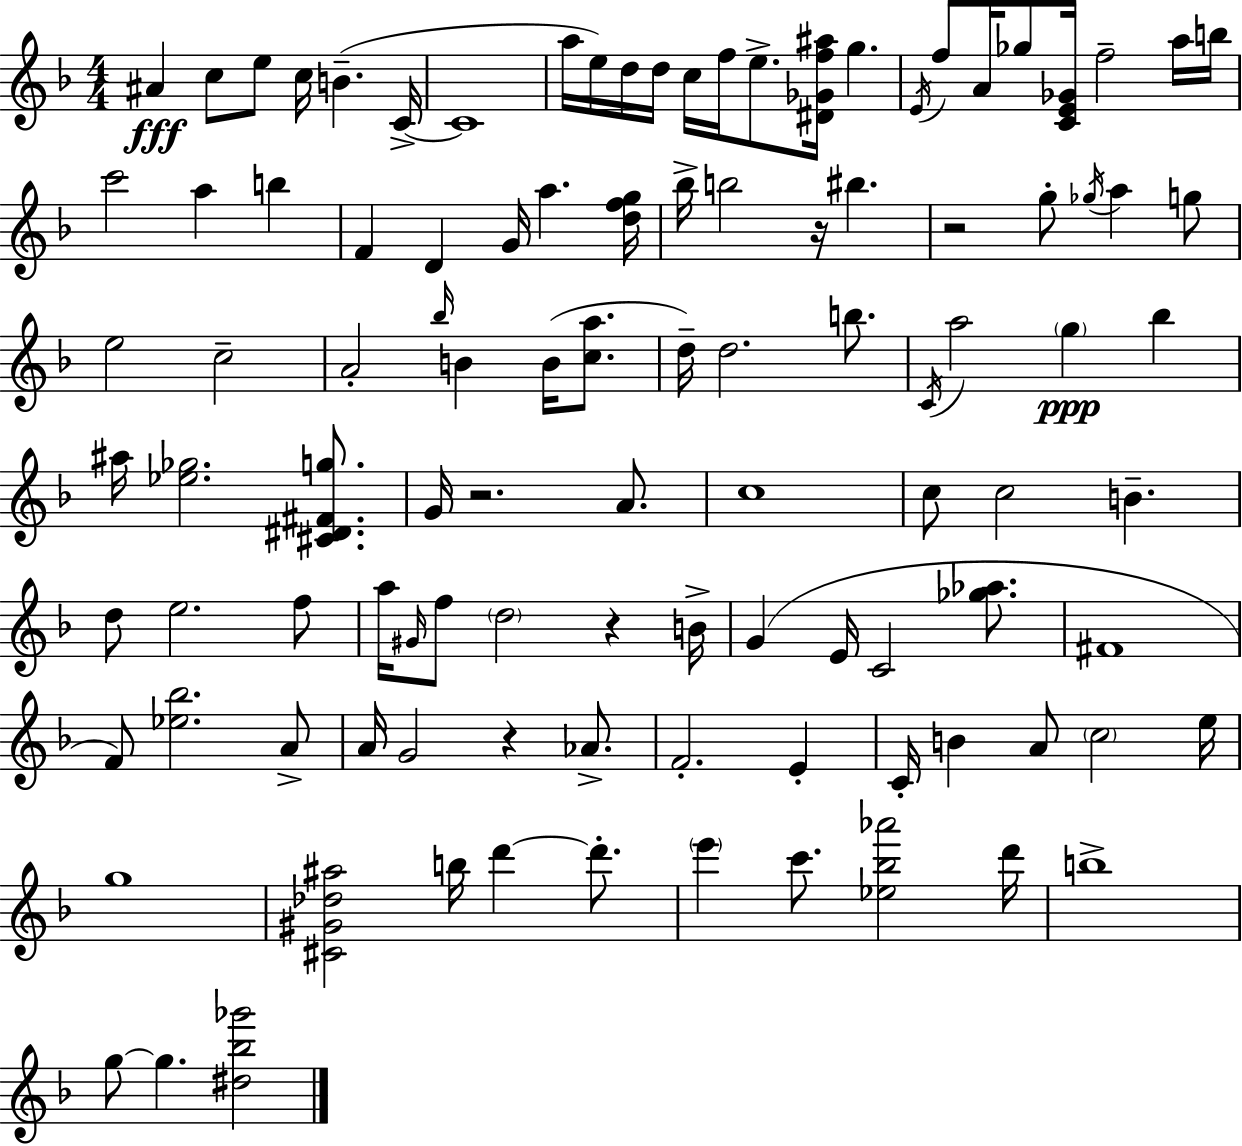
A#4/q C5/e E5/e C5/s B4/q. C4/s C4/w A5/s E5/s D5/s D5/s C5/s F5/s E5/e. [D#4,Gb4,F5,A#5]/s G5/q. {E4/s} F5/e A4/s Gb5/e [C4,E4,Gb4]/s F5/h A5/s B5/s C6/h A5/q B5/q F4/q D4/q G4/s A5/q. [D5,F5,G5]/s Bb5/s B5/h R/s B#5/q. R/h G5/e {Gb5/s} A5/q G5/e E5/h C5/h A4/h {Bb5/s} B4/q B4/s [C5,A5]/e. D5/s D5/h. B5/e. {C4/s} A5/h G5/q Bb5/q A#5/s [Eb5,Gb5]/h. [C#4,D#4,F#4,G5]/e. G4/s R/h. A4/e. C5/w C5/e C5/h B4/q. D5/e E5/h. F5/e A5/s {G#4/s} F5/e D5/h R/q B4/s G4/q E4/s C4/h [Gb5,Ab5]/e. F#4/w F4/e [Eb5,Bb5]/h. A4/e A4/s G4/h R/q Ab4/e. F4/h. E4/q C4/s B4/q A4/e C5/h E5/s G5/w [C#4,G#4,Db5,A#5]/h B5/s D6/q D6/e. E6/q C6/e. [Eb5,Bb5,Ab6]/h D6/s B5/w G5/e G5/q. [D#5,Bb5,Gb6]/h